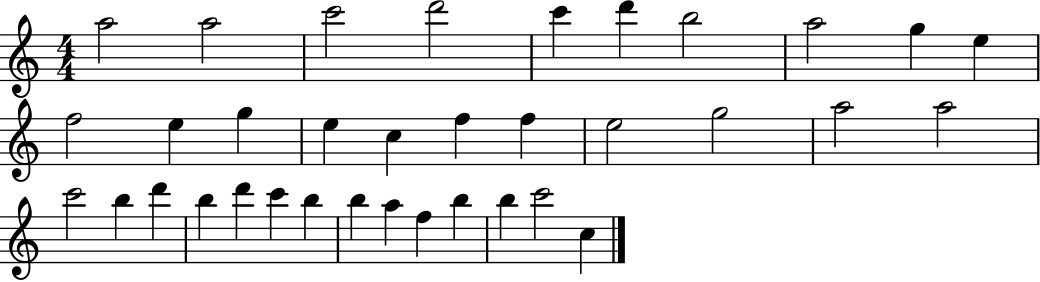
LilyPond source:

{
  \clef treble
  \numericTimeSignature
  \time 4/4
  \key c \major
  a''2 a''2 | c'''2 d'''2 | c'''4 d'''4 b''2 | a''2 g''4 e''4 | \break f''2 e''4 g''4 | e''4 c''4 f''4 f''4 | e''2 g''2 | a''2 a''2 | \break c'''2 b''4 d'''4 | b''4 d'''4 c'''4 b''4 | b''4 a''4 f''4 b''4 | b''4 c'''2 c''4 | \break \bar "|."
}